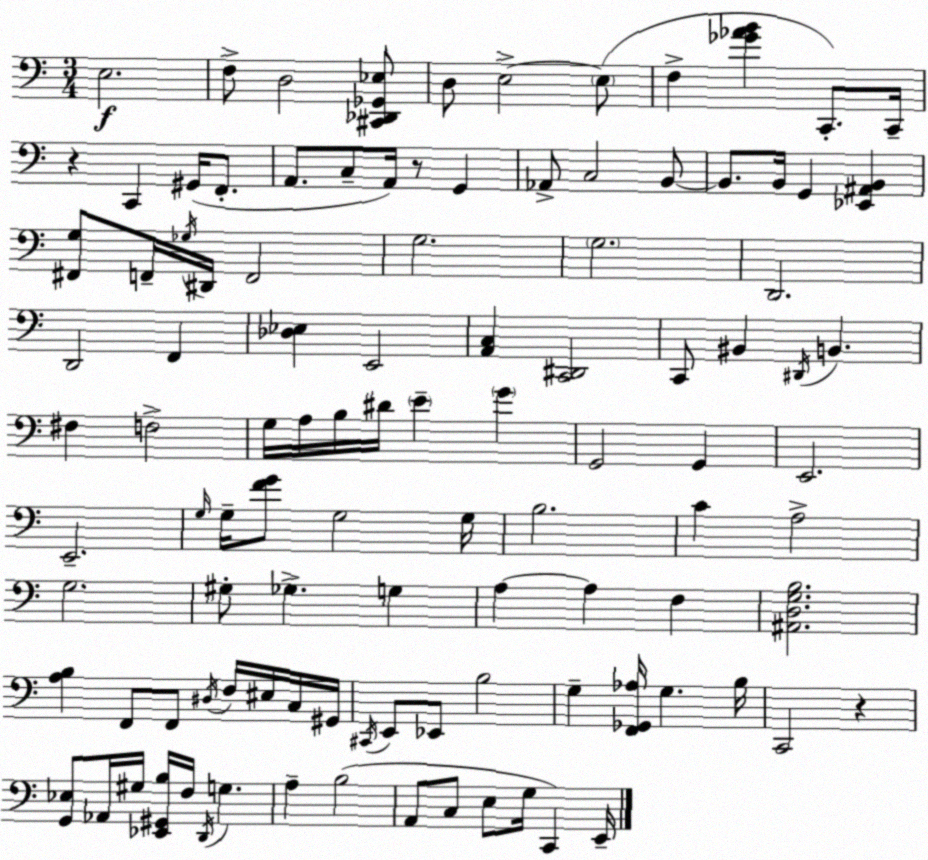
X:1
T:
M:3/4
L:1/8
K:C clef=bass
!f!E,6 | !accent!F, D,4 [^C,,_D,,_G,,_E,] | D, !accent!E,4- (E, | !accent!F,2 [_G_AB]2 .C,,3/2) !tenuto!C,,/2 |
z2 C,,2 (^G,,/2 .F,,3/2 | A,,3/2 !tenuto!C, A,,/2) z G,,2 | !accent!_A,, C,4 B,,- | B,,3/2 B,,/2 G,,2 [_E,,^A,,B,,]2 |
[^F,,G,] !tenuto!=F,,/2 {/_G,/2} ^D,,/2 =F,,4 | G,6 | G,6 | D,,6 |
D,,4 F,,2 | [_D,_E,]2 =E,,4 | [A,,C,]2 [C,,^D,,]4 | C,, ^B,,2 {/^D,,/2} =B,,3 |
^F,2 !accent!=F,4 | G,/2 A,/2 B,/2 ^D/2 !tenuto!E2 G2 | G,,4 G,,2 | E,,6 |
!tenuto!E,,6 | {G,/2} !tenuto!G,/2 [FG] G,4 G,/2 | B,6 | C2 !accent!A,4 |
G,6 | .^G, !accent!_G,3 =G,2 | A,2- A,2 F,2 | [^A,,D,G,B,]6 |
[A,B,]2 F,, F,, {/^D,/2} F,/2 ^E,/2 C,/2 ^G,,/2 | {/^C,,/2} E,, _E,, B,4 | !tenuto!G,2 [F,,_G,,_A,]/2 =G,3 B,/2 | C,,4 z2 |
[G,,_E,] _A,,/2 ^G,/2 [_E,,^G,,B,]/2 F,/2 {/D,,/2} =G,3 | !tenuto!A,2 (B,4 | A,, C, E, G,/2 C,,2) !tenuto!E,,/2 |]